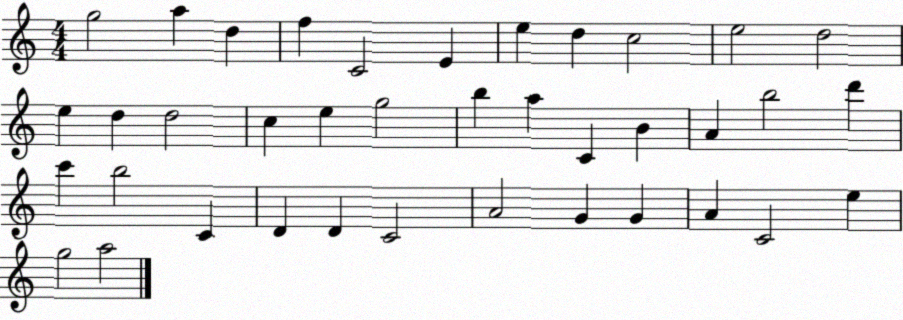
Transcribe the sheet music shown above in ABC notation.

X:1
T:
M:4/4
L:1/8
K:C
g4 a2 d2 | f2 C4 E2 | e2 d2 c4 | e4 d4 |
e2 d2 d4 | c2 e2 g4 | b2 a2 C2 B2 | A2 b4 d'2 |
c'2 b4 C2 | D2 D2 C4 | A4 G2 G2 | A2 C4 e2 |
g4 a4 |]